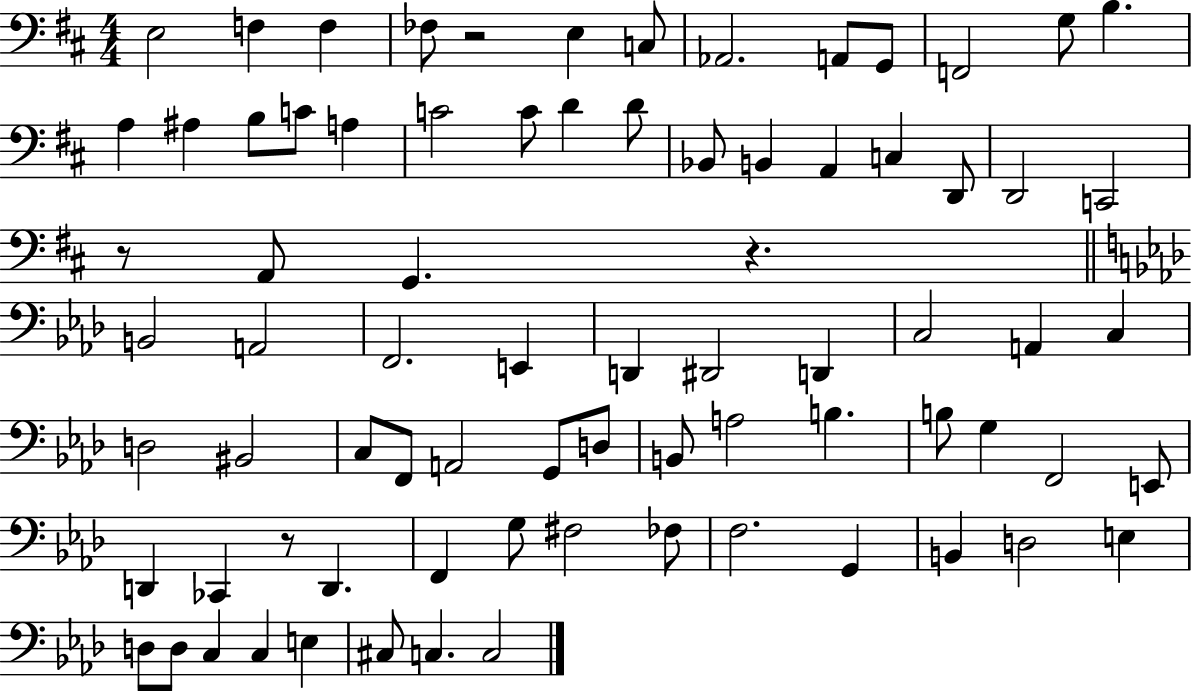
{
  \clef bass
  \numericTimeSignature
  \time 4/4
  \key d \major
  e2 f4 f4 | fes8 r2 e4 c8 | aes,2. a,8 g,8 | f,2 g8 b4. | \break a4 ais4 b8 c'8 a4 | c'2 c'8 d'4 d'8 | bes,8 b,4 a,4 c4 d,8 | d,2 c,2 | \break r8 a,8 g,4. r4. | \bar "||" \break \key aes \major b,2 a,2 | f,2. e,4 | d,4 dis,2 d,4 | c2 a,4 c4 | \break d2 bis,2 | c8 f,8 a,2 g,8 d8 | b,8 a2 b4. | b8 g4 f,2 e,8 | \break d,4 ces,4 r8 d,4. | f,4 g8 fis2 fes8 | f2. g,4 | b,4 d2 e4 | \break d8 d8 c4 c4 e4 | cis8 c4. c2 | \bar "|."
}